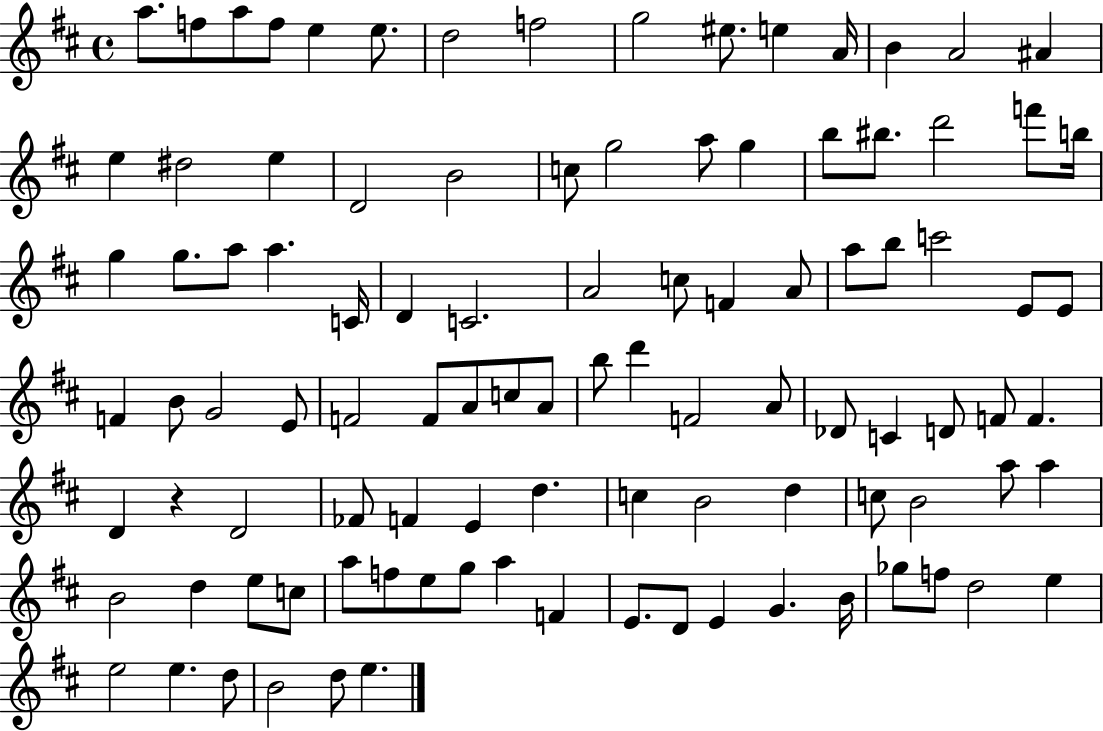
X:1
T:
M:C
L:1/8
K:D
a3/2 =f a =f e2 e3/2 | d4 =f4 | g4 ^e3/2 =e2 A/2 | B2 A4 ^A2 |
e2 ^d4 e2 | D4 B4 | =c g4 a g2 | b ^b3/2 d'4 =f' =b/2 |
g2 g3/2 a a3 =C/2 | D2 =C6 | A4 =c =F2 A | a b =c'4 E E |
=F2 B G4 E | =F4 =F A =c A | b d'2 =F4 A | _D =C2 =D =F =F3 |
D2 z2 D4 | _F =F2 E2 d3 | =c2 B4 d2 | =c B4 a a2 |
B4 d2 e =c | a =f e g a2 =F2 | E3/2 D E2 G3 B/2 | _g =f d4 e2 |
e4 e3 d | B4 d e3 |]